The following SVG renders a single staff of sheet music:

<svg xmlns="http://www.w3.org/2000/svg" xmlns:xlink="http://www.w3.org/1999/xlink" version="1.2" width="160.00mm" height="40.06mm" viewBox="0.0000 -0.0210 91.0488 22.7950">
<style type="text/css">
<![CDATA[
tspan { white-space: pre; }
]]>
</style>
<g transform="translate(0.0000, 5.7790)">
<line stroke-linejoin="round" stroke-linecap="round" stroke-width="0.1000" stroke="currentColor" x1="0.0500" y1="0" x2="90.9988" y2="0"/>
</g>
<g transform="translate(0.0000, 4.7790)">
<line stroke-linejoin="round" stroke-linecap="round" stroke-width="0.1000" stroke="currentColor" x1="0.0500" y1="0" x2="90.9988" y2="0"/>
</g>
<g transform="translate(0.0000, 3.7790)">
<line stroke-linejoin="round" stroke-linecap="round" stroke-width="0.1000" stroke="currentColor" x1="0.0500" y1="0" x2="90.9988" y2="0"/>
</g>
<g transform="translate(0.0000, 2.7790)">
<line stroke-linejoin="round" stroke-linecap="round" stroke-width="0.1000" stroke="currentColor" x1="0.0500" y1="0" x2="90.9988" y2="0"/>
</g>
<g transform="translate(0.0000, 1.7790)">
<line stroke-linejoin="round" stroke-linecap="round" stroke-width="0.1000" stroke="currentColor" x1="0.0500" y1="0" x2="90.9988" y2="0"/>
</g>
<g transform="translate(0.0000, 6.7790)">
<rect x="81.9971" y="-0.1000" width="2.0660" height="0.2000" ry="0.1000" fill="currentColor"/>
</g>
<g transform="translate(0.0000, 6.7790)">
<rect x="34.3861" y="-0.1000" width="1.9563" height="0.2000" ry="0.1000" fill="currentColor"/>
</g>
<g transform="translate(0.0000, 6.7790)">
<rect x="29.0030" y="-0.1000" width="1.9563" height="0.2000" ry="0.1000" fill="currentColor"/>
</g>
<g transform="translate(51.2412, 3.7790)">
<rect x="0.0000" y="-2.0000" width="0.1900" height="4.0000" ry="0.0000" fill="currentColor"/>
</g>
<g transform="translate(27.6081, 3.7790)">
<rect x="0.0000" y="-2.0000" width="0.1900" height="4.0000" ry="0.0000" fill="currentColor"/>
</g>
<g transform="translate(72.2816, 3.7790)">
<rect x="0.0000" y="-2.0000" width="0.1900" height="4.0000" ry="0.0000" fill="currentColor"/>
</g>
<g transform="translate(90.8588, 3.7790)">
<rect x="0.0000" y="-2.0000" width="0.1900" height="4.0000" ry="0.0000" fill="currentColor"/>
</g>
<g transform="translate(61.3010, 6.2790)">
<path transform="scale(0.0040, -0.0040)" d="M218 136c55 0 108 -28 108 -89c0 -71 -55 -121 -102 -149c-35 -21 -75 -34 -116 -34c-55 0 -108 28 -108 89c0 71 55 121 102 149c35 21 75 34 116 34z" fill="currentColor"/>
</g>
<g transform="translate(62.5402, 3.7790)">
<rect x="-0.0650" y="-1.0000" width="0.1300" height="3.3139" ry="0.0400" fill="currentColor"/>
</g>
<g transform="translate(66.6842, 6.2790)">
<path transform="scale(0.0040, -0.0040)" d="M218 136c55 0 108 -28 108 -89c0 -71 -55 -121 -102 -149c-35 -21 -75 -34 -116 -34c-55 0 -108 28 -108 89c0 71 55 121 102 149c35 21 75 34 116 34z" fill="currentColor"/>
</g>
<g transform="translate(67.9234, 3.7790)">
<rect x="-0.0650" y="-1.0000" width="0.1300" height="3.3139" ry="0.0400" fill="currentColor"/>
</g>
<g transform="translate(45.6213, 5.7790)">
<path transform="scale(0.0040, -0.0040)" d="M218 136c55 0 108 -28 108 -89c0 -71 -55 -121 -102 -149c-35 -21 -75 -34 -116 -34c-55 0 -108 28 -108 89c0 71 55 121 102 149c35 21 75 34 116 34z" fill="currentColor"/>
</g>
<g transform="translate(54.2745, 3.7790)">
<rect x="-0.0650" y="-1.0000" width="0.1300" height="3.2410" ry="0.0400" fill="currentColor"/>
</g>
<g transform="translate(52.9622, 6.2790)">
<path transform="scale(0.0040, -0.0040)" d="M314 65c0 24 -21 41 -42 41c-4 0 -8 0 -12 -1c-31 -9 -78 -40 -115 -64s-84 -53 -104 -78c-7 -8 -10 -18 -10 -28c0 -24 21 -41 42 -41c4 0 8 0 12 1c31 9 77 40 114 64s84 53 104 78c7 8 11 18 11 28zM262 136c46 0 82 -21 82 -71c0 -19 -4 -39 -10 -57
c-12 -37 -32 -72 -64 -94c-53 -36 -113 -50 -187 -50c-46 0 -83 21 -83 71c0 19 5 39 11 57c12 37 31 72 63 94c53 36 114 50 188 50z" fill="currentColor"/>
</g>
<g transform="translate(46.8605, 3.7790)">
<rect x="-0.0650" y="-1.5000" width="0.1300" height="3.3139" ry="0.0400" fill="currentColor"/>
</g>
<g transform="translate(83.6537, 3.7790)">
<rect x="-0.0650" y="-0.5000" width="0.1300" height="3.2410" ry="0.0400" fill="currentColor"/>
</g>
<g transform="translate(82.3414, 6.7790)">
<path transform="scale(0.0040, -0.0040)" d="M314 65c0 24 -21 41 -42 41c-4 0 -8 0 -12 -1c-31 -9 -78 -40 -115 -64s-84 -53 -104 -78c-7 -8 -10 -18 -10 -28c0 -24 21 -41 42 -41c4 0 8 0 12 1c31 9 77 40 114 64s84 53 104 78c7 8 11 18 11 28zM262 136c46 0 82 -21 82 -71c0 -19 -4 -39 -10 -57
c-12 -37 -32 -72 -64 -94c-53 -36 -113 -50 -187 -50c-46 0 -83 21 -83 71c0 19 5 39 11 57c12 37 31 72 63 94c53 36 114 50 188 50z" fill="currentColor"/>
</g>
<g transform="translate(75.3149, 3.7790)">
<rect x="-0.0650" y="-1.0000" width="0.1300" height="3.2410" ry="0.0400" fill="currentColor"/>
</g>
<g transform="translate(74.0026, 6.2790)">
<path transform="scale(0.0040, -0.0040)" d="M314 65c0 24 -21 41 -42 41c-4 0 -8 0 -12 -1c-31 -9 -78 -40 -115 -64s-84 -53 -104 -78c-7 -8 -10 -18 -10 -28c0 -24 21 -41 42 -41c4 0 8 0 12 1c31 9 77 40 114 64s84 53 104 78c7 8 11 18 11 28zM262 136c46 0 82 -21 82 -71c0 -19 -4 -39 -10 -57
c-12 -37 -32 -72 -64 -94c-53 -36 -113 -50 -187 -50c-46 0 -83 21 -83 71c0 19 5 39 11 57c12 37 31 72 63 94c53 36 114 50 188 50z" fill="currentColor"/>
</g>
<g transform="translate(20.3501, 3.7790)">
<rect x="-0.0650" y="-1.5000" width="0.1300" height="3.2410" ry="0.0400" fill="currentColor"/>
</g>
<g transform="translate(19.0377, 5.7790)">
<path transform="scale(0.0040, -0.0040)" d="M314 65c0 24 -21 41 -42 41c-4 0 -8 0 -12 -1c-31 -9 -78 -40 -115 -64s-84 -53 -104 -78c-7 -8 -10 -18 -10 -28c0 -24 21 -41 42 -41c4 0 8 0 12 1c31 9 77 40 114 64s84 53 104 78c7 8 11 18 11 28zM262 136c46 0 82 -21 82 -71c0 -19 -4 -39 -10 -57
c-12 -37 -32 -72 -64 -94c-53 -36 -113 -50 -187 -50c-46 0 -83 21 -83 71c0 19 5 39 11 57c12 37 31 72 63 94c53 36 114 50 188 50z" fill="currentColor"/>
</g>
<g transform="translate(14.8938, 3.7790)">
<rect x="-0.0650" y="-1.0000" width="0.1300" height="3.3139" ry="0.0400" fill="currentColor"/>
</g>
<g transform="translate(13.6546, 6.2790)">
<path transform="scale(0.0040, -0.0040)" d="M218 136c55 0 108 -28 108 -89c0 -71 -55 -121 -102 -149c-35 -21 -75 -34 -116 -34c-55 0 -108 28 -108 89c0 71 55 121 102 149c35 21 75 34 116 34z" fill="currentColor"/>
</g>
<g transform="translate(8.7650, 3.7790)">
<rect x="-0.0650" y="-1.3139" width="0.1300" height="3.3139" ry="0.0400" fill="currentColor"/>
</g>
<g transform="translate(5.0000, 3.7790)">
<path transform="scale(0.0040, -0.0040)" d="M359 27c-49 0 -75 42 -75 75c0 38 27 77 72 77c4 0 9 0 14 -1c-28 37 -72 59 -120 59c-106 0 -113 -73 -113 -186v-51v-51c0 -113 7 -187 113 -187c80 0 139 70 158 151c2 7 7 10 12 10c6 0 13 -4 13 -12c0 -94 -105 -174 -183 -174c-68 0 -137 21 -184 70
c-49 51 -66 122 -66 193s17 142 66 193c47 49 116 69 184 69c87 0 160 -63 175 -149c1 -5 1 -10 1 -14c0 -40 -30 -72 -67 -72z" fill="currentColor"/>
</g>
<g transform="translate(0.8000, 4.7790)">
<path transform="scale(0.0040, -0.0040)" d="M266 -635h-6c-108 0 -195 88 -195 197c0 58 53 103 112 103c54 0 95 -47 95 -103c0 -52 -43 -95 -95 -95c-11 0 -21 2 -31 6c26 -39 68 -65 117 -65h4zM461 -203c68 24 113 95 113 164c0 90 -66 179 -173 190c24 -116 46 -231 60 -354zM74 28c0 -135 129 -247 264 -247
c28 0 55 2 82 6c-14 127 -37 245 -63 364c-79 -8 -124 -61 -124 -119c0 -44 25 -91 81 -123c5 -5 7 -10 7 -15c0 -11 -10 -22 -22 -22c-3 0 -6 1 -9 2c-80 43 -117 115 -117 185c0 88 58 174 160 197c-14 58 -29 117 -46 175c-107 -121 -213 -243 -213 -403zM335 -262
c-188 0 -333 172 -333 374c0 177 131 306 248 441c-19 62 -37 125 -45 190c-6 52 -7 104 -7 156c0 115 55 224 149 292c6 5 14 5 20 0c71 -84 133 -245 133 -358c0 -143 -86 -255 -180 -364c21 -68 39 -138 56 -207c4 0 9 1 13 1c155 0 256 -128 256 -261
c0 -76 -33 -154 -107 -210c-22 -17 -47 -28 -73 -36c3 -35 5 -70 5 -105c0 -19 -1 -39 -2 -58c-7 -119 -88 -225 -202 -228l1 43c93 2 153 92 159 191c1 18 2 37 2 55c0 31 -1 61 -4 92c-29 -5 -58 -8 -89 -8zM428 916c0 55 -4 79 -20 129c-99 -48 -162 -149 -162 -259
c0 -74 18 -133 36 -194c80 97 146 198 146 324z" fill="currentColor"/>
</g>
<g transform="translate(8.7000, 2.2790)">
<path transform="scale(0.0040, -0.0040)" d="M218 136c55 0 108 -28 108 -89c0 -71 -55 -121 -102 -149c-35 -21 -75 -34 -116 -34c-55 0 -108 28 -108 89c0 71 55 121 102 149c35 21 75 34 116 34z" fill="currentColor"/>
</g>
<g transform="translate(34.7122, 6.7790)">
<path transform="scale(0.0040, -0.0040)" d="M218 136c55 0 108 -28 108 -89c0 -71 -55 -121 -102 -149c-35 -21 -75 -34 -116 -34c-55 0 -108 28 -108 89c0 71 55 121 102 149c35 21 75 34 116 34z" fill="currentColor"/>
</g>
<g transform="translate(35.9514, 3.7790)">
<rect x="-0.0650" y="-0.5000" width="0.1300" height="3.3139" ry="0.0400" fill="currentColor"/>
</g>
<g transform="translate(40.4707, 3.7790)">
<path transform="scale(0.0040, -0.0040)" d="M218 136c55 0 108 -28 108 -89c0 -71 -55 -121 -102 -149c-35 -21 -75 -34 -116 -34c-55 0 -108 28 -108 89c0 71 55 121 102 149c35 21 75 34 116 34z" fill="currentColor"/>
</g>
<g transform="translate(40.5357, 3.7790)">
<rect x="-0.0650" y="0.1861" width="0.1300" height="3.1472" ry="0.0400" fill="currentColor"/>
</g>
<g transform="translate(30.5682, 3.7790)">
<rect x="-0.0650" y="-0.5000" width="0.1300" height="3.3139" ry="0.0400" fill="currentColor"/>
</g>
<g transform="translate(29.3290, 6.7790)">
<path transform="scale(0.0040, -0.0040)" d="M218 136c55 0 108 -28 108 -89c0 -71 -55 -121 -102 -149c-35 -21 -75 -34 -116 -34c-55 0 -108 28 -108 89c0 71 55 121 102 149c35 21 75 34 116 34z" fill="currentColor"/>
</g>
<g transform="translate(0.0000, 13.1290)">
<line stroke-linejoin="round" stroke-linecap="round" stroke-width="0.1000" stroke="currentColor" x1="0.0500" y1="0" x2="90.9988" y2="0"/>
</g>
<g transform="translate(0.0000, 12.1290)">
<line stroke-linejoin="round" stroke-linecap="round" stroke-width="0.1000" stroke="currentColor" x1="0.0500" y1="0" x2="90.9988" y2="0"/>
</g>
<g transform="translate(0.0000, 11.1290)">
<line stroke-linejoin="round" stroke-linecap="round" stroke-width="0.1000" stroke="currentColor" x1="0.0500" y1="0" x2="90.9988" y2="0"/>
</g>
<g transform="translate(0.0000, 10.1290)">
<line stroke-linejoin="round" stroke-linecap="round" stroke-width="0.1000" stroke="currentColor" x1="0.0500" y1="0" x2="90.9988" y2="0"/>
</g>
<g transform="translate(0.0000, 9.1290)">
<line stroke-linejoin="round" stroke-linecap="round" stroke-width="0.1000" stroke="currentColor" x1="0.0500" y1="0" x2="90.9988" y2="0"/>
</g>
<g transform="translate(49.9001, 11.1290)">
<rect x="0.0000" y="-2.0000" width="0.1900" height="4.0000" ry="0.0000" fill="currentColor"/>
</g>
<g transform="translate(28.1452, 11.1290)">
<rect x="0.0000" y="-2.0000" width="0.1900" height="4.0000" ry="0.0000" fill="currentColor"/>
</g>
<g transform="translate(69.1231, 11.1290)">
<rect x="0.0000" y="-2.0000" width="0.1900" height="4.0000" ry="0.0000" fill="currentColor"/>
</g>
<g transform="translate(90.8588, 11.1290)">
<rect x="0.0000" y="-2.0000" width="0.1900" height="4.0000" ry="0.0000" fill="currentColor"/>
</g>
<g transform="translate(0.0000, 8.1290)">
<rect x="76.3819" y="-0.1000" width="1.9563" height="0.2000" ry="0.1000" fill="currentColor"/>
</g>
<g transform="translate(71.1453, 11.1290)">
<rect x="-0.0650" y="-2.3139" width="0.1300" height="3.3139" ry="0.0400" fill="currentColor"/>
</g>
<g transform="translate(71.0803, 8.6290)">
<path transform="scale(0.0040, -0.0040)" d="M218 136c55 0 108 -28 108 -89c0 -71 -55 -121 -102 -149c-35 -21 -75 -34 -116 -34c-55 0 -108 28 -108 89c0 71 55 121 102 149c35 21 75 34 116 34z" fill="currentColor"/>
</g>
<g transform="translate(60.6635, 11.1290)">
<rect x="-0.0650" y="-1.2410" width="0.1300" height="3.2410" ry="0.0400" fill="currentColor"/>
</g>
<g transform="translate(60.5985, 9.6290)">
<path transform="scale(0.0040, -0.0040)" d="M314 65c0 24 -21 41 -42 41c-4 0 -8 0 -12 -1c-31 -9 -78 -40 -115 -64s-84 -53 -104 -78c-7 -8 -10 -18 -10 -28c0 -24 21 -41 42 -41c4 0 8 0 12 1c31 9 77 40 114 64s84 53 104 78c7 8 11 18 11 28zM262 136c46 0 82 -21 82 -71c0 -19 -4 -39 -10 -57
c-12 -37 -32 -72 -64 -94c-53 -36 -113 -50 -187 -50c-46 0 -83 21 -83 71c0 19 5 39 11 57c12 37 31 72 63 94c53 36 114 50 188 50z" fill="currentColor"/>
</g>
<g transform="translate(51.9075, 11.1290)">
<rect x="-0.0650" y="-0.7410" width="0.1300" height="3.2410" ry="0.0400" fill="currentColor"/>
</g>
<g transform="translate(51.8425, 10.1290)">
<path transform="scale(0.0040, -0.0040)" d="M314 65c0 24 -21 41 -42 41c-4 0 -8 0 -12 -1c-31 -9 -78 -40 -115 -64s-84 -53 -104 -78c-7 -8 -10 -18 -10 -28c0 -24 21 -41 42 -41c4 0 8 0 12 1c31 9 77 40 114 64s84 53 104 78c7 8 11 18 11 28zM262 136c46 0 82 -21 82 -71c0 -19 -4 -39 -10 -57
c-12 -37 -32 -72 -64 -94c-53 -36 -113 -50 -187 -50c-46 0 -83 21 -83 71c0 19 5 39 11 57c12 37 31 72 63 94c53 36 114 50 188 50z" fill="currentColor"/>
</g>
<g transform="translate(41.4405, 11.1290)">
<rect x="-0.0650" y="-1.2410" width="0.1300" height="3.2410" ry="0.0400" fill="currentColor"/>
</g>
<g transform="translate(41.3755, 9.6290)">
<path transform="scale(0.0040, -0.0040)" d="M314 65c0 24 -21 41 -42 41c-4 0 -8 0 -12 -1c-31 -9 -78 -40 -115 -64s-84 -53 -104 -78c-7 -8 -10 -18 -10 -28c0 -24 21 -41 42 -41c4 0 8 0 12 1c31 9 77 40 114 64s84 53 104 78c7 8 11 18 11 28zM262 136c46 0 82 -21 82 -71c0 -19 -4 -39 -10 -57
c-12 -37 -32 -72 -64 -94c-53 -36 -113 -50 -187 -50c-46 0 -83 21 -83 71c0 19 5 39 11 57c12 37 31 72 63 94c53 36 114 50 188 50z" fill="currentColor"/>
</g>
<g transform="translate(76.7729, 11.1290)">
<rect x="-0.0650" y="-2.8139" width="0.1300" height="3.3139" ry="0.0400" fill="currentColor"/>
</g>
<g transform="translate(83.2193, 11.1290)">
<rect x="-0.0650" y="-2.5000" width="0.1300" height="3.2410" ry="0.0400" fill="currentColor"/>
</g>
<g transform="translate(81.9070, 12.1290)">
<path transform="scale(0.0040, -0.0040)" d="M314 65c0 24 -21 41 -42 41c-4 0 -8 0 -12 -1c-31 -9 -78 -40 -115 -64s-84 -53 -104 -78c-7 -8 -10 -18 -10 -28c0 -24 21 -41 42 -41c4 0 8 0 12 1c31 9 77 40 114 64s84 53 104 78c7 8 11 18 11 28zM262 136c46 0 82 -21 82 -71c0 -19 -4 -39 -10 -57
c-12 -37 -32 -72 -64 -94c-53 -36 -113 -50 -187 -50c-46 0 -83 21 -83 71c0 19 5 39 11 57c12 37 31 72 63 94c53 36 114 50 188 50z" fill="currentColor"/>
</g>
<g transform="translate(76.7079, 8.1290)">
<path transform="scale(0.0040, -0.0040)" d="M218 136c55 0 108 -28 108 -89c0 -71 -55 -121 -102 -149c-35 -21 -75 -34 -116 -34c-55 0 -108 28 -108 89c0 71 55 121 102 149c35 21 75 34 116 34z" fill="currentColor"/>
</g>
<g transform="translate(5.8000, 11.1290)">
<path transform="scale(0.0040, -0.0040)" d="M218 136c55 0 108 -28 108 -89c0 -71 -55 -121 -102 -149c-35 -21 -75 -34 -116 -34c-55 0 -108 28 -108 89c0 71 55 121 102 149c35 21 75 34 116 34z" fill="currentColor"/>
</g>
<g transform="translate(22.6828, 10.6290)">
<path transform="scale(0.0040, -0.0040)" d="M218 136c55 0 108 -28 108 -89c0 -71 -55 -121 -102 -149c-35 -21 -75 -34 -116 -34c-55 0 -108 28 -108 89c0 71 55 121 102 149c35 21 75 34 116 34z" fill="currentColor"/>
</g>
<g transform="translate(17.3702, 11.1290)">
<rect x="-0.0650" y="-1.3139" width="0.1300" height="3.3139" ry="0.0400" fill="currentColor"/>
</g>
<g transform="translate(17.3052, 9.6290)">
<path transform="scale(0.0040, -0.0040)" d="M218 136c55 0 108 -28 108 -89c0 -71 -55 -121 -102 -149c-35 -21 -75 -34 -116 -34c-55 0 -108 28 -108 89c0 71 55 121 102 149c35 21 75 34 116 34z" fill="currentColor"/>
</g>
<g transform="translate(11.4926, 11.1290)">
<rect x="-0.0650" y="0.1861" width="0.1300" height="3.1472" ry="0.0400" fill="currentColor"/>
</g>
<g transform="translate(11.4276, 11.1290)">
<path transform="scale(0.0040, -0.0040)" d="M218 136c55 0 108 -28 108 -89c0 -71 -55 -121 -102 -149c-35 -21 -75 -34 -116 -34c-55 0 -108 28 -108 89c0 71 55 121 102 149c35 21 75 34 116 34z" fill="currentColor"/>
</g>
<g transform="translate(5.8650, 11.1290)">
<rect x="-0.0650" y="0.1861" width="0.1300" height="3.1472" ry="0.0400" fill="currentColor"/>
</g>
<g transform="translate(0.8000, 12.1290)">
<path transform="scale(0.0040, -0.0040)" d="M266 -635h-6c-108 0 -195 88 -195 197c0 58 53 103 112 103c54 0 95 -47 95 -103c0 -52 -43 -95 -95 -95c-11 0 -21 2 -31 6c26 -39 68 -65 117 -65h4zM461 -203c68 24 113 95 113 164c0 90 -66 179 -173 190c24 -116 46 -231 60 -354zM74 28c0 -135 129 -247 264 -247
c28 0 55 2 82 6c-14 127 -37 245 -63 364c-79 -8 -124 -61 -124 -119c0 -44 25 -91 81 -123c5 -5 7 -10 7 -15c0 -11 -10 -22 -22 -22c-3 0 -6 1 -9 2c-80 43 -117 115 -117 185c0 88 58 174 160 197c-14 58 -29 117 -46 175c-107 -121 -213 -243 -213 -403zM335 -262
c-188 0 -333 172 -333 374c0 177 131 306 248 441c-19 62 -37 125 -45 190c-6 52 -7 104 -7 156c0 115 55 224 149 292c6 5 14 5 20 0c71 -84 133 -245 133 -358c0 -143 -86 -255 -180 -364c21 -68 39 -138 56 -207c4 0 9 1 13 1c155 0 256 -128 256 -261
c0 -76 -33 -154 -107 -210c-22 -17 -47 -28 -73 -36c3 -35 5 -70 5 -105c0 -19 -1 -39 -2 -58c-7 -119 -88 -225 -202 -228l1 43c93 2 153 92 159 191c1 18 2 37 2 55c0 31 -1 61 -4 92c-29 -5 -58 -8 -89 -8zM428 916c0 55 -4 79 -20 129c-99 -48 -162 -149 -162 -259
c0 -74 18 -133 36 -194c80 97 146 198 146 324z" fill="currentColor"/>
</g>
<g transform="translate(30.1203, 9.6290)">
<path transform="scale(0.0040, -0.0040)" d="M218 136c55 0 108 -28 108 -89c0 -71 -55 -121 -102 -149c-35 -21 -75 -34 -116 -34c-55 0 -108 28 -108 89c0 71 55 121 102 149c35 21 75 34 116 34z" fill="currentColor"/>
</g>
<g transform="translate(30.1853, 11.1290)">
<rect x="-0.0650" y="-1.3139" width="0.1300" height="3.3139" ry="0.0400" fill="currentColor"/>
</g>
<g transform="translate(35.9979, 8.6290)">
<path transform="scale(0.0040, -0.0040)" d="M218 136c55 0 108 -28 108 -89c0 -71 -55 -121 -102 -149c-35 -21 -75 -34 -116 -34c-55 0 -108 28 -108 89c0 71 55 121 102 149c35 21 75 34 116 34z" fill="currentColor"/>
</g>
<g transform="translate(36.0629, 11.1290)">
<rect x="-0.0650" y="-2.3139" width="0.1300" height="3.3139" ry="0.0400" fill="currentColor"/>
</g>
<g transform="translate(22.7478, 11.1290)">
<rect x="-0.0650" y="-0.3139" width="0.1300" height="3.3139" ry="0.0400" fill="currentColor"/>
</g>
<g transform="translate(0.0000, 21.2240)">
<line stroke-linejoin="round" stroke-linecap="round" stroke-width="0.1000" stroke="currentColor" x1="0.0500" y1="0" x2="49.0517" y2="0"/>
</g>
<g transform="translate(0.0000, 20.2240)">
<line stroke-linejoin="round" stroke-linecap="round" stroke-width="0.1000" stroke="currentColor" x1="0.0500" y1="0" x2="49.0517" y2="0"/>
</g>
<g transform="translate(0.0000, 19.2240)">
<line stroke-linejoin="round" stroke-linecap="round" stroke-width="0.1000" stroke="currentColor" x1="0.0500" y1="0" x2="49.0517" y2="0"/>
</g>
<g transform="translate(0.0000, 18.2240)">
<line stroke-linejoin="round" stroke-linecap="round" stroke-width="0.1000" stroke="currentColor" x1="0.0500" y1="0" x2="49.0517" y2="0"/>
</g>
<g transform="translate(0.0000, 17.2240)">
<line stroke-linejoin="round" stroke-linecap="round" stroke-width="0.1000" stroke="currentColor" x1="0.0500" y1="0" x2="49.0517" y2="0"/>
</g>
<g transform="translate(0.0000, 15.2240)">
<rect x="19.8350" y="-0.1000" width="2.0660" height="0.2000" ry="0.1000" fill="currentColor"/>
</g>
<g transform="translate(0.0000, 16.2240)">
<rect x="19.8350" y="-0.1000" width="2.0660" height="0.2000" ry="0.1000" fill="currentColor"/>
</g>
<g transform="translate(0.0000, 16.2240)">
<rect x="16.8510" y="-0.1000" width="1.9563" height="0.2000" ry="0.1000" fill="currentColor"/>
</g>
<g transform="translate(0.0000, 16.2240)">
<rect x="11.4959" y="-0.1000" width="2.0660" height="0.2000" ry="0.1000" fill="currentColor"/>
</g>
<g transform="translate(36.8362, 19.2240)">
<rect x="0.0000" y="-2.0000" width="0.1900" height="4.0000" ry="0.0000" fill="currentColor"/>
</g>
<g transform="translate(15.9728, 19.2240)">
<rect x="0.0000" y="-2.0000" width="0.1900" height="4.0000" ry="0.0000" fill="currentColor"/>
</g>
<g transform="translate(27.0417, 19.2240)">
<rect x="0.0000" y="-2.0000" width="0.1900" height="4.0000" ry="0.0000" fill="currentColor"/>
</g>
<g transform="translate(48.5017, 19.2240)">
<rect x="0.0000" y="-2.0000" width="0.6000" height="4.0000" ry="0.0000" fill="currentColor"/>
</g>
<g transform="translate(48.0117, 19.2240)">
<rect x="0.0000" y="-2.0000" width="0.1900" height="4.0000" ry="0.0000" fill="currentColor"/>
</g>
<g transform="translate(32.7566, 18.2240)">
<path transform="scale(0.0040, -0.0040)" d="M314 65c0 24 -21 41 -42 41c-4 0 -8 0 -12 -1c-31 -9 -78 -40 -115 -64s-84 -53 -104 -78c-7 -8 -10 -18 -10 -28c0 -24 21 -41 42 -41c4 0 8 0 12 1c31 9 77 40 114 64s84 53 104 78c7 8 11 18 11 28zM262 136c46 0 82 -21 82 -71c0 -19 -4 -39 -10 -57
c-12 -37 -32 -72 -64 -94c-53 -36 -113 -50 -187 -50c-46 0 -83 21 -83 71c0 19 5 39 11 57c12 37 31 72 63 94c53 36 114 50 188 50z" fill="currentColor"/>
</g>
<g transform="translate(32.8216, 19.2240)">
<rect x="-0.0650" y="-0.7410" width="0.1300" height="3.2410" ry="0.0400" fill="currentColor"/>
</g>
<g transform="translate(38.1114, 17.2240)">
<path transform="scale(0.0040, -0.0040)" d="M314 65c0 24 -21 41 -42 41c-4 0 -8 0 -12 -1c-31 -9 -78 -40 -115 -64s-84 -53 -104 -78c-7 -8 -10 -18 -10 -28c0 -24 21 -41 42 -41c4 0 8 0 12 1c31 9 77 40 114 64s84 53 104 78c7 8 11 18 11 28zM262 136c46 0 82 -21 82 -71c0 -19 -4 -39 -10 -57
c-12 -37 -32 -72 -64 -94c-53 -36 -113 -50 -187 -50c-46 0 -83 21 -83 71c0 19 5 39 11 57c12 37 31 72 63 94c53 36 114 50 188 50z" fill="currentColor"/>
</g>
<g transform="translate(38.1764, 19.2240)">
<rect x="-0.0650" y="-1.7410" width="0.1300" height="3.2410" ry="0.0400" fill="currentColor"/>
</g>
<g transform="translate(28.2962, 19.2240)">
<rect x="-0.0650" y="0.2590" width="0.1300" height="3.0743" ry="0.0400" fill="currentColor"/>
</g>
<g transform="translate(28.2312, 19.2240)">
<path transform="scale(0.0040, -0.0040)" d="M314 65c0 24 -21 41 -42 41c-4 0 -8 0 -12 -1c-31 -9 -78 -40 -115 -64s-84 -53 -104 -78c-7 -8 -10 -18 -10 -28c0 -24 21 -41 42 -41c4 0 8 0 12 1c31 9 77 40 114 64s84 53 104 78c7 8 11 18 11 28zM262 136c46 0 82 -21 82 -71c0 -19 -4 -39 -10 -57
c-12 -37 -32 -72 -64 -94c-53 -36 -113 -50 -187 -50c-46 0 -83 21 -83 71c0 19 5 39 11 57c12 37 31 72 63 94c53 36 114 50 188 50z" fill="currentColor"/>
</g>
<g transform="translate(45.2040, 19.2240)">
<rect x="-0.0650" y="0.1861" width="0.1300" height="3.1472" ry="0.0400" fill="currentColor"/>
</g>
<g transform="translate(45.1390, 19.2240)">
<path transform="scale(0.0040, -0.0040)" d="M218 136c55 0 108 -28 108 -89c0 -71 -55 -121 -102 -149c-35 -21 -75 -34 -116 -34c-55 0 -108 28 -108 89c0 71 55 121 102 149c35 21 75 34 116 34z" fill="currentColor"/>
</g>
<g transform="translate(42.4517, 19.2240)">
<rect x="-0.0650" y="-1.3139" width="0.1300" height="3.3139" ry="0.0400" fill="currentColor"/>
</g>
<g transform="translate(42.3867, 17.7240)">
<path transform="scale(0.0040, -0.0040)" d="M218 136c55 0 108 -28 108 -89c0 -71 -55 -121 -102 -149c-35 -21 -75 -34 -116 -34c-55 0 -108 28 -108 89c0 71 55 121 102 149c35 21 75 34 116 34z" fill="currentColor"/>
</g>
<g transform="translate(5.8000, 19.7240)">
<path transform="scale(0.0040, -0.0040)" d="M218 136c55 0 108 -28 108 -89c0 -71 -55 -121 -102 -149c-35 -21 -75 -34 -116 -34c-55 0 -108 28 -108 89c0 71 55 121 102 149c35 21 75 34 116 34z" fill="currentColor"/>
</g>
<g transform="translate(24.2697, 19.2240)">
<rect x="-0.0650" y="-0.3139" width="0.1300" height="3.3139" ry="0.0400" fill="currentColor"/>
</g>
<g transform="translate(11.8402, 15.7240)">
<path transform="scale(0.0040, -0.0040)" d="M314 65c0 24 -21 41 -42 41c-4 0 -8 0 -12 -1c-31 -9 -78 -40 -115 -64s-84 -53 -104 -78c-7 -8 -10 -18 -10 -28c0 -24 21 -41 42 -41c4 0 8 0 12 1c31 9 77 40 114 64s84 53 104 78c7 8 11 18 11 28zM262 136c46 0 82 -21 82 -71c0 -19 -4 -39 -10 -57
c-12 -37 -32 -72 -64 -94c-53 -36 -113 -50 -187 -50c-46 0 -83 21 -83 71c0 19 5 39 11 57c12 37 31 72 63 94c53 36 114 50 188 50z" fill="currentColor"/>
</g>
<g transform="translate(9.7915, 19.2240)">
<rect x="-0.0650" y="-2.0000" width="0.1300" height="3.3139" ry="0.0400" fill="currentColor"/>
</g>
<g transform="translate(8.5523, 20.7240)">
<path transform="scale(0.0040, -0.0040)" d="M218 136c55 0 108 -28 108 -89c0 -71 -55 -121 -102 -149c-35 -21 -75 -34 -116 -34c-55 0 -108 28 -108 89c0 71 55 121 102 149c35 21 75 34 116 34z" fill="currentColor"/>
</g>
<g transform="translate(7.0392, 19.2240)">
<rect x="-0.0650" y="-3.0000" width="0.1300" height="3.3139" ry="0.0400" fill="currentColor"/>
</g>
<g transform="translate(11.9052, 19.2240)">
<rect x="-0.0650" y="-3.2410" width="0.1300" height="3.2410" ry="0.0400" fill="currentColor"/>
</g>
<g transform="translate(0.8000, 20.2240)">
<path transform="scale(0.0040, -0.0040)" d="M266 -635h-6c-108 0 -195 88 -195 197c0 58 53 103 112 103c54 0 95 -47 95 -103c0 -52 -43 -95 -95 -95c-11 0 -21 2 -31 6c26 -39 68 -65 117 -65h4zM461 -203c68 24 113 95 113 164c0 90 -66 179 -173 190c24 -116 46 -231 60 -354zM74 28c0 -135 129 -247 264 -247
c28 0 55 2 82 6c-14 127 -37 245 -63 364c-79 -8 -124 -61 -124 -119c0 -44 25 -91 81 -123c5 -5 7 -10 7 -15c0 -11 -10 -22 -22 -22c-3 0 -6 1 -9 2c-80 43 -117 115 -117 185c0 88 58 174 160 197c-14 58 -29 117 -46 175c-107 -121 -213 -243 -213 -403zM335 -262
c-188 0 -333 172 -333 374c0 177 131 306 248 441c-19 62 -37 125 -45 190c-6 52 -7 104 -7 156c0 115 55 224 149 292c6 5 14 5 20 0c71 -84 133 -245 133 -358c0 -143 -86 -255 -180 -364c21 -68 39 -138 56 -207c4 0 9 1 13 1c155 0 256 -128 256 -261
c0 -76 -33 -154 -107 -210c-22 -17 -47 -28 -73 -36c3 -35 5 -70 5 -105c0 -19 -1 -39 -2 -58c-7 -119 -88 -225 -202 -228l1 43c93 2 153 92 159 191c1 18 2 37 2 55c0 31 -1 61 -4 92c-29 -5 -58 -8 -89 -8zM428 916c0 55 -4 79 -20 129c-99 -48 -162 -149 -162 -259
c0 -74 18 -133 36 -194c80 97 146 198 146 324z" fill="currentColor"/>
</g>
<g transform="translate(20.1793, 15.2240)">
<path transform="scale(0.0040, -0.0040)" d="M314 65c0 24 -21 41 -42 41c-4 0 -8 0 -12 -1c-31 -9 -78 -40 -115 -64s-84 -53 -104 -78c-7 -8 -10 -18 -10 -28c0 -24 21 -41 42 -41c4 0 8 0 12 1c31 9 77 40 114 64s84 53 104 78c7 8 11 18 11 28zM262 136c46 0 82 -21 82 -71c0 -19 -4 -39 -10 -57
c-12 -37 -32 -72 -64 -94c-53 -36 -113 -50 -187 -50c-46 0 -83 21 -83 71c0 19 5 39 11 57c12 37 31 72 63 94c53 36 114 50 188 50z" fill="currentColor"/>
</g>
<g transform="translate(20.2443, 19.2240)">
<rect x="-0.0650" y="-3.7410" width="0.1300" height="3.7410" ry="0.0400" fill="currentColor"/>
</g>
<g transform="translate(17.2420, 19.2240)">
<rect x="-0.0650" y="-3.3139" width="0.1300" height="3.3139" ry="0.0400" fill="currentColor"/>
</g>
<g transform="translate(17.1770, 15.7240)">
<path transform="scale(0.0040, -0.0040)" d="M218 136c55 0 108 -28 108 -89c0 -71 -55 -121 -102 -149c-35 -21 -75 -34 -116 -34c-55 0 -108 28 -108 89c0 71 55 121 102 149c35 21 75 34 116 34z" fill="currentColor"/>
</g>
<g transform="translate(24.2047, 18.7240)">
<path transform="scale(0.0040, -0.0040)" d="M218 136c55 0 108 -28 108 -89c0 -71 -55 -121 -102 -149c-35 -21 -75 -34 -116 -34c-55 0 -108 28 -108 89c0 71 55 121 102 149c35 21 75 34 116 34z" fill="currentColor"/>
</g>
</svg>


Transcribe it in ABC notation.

X:1
T:
M:C
L:1/8
K:C
e2 D2 E4 | C2 C2 B2 E2 | D4 D2 D2 | D4 C4 |
B2 B2 e2 c2 | e2 g2 e4 | d4 e4 | g2 a2 G4 |
A2 F2 b4 | b2 c'4 c2 | B4 d4 | f4 e2 B2 |]